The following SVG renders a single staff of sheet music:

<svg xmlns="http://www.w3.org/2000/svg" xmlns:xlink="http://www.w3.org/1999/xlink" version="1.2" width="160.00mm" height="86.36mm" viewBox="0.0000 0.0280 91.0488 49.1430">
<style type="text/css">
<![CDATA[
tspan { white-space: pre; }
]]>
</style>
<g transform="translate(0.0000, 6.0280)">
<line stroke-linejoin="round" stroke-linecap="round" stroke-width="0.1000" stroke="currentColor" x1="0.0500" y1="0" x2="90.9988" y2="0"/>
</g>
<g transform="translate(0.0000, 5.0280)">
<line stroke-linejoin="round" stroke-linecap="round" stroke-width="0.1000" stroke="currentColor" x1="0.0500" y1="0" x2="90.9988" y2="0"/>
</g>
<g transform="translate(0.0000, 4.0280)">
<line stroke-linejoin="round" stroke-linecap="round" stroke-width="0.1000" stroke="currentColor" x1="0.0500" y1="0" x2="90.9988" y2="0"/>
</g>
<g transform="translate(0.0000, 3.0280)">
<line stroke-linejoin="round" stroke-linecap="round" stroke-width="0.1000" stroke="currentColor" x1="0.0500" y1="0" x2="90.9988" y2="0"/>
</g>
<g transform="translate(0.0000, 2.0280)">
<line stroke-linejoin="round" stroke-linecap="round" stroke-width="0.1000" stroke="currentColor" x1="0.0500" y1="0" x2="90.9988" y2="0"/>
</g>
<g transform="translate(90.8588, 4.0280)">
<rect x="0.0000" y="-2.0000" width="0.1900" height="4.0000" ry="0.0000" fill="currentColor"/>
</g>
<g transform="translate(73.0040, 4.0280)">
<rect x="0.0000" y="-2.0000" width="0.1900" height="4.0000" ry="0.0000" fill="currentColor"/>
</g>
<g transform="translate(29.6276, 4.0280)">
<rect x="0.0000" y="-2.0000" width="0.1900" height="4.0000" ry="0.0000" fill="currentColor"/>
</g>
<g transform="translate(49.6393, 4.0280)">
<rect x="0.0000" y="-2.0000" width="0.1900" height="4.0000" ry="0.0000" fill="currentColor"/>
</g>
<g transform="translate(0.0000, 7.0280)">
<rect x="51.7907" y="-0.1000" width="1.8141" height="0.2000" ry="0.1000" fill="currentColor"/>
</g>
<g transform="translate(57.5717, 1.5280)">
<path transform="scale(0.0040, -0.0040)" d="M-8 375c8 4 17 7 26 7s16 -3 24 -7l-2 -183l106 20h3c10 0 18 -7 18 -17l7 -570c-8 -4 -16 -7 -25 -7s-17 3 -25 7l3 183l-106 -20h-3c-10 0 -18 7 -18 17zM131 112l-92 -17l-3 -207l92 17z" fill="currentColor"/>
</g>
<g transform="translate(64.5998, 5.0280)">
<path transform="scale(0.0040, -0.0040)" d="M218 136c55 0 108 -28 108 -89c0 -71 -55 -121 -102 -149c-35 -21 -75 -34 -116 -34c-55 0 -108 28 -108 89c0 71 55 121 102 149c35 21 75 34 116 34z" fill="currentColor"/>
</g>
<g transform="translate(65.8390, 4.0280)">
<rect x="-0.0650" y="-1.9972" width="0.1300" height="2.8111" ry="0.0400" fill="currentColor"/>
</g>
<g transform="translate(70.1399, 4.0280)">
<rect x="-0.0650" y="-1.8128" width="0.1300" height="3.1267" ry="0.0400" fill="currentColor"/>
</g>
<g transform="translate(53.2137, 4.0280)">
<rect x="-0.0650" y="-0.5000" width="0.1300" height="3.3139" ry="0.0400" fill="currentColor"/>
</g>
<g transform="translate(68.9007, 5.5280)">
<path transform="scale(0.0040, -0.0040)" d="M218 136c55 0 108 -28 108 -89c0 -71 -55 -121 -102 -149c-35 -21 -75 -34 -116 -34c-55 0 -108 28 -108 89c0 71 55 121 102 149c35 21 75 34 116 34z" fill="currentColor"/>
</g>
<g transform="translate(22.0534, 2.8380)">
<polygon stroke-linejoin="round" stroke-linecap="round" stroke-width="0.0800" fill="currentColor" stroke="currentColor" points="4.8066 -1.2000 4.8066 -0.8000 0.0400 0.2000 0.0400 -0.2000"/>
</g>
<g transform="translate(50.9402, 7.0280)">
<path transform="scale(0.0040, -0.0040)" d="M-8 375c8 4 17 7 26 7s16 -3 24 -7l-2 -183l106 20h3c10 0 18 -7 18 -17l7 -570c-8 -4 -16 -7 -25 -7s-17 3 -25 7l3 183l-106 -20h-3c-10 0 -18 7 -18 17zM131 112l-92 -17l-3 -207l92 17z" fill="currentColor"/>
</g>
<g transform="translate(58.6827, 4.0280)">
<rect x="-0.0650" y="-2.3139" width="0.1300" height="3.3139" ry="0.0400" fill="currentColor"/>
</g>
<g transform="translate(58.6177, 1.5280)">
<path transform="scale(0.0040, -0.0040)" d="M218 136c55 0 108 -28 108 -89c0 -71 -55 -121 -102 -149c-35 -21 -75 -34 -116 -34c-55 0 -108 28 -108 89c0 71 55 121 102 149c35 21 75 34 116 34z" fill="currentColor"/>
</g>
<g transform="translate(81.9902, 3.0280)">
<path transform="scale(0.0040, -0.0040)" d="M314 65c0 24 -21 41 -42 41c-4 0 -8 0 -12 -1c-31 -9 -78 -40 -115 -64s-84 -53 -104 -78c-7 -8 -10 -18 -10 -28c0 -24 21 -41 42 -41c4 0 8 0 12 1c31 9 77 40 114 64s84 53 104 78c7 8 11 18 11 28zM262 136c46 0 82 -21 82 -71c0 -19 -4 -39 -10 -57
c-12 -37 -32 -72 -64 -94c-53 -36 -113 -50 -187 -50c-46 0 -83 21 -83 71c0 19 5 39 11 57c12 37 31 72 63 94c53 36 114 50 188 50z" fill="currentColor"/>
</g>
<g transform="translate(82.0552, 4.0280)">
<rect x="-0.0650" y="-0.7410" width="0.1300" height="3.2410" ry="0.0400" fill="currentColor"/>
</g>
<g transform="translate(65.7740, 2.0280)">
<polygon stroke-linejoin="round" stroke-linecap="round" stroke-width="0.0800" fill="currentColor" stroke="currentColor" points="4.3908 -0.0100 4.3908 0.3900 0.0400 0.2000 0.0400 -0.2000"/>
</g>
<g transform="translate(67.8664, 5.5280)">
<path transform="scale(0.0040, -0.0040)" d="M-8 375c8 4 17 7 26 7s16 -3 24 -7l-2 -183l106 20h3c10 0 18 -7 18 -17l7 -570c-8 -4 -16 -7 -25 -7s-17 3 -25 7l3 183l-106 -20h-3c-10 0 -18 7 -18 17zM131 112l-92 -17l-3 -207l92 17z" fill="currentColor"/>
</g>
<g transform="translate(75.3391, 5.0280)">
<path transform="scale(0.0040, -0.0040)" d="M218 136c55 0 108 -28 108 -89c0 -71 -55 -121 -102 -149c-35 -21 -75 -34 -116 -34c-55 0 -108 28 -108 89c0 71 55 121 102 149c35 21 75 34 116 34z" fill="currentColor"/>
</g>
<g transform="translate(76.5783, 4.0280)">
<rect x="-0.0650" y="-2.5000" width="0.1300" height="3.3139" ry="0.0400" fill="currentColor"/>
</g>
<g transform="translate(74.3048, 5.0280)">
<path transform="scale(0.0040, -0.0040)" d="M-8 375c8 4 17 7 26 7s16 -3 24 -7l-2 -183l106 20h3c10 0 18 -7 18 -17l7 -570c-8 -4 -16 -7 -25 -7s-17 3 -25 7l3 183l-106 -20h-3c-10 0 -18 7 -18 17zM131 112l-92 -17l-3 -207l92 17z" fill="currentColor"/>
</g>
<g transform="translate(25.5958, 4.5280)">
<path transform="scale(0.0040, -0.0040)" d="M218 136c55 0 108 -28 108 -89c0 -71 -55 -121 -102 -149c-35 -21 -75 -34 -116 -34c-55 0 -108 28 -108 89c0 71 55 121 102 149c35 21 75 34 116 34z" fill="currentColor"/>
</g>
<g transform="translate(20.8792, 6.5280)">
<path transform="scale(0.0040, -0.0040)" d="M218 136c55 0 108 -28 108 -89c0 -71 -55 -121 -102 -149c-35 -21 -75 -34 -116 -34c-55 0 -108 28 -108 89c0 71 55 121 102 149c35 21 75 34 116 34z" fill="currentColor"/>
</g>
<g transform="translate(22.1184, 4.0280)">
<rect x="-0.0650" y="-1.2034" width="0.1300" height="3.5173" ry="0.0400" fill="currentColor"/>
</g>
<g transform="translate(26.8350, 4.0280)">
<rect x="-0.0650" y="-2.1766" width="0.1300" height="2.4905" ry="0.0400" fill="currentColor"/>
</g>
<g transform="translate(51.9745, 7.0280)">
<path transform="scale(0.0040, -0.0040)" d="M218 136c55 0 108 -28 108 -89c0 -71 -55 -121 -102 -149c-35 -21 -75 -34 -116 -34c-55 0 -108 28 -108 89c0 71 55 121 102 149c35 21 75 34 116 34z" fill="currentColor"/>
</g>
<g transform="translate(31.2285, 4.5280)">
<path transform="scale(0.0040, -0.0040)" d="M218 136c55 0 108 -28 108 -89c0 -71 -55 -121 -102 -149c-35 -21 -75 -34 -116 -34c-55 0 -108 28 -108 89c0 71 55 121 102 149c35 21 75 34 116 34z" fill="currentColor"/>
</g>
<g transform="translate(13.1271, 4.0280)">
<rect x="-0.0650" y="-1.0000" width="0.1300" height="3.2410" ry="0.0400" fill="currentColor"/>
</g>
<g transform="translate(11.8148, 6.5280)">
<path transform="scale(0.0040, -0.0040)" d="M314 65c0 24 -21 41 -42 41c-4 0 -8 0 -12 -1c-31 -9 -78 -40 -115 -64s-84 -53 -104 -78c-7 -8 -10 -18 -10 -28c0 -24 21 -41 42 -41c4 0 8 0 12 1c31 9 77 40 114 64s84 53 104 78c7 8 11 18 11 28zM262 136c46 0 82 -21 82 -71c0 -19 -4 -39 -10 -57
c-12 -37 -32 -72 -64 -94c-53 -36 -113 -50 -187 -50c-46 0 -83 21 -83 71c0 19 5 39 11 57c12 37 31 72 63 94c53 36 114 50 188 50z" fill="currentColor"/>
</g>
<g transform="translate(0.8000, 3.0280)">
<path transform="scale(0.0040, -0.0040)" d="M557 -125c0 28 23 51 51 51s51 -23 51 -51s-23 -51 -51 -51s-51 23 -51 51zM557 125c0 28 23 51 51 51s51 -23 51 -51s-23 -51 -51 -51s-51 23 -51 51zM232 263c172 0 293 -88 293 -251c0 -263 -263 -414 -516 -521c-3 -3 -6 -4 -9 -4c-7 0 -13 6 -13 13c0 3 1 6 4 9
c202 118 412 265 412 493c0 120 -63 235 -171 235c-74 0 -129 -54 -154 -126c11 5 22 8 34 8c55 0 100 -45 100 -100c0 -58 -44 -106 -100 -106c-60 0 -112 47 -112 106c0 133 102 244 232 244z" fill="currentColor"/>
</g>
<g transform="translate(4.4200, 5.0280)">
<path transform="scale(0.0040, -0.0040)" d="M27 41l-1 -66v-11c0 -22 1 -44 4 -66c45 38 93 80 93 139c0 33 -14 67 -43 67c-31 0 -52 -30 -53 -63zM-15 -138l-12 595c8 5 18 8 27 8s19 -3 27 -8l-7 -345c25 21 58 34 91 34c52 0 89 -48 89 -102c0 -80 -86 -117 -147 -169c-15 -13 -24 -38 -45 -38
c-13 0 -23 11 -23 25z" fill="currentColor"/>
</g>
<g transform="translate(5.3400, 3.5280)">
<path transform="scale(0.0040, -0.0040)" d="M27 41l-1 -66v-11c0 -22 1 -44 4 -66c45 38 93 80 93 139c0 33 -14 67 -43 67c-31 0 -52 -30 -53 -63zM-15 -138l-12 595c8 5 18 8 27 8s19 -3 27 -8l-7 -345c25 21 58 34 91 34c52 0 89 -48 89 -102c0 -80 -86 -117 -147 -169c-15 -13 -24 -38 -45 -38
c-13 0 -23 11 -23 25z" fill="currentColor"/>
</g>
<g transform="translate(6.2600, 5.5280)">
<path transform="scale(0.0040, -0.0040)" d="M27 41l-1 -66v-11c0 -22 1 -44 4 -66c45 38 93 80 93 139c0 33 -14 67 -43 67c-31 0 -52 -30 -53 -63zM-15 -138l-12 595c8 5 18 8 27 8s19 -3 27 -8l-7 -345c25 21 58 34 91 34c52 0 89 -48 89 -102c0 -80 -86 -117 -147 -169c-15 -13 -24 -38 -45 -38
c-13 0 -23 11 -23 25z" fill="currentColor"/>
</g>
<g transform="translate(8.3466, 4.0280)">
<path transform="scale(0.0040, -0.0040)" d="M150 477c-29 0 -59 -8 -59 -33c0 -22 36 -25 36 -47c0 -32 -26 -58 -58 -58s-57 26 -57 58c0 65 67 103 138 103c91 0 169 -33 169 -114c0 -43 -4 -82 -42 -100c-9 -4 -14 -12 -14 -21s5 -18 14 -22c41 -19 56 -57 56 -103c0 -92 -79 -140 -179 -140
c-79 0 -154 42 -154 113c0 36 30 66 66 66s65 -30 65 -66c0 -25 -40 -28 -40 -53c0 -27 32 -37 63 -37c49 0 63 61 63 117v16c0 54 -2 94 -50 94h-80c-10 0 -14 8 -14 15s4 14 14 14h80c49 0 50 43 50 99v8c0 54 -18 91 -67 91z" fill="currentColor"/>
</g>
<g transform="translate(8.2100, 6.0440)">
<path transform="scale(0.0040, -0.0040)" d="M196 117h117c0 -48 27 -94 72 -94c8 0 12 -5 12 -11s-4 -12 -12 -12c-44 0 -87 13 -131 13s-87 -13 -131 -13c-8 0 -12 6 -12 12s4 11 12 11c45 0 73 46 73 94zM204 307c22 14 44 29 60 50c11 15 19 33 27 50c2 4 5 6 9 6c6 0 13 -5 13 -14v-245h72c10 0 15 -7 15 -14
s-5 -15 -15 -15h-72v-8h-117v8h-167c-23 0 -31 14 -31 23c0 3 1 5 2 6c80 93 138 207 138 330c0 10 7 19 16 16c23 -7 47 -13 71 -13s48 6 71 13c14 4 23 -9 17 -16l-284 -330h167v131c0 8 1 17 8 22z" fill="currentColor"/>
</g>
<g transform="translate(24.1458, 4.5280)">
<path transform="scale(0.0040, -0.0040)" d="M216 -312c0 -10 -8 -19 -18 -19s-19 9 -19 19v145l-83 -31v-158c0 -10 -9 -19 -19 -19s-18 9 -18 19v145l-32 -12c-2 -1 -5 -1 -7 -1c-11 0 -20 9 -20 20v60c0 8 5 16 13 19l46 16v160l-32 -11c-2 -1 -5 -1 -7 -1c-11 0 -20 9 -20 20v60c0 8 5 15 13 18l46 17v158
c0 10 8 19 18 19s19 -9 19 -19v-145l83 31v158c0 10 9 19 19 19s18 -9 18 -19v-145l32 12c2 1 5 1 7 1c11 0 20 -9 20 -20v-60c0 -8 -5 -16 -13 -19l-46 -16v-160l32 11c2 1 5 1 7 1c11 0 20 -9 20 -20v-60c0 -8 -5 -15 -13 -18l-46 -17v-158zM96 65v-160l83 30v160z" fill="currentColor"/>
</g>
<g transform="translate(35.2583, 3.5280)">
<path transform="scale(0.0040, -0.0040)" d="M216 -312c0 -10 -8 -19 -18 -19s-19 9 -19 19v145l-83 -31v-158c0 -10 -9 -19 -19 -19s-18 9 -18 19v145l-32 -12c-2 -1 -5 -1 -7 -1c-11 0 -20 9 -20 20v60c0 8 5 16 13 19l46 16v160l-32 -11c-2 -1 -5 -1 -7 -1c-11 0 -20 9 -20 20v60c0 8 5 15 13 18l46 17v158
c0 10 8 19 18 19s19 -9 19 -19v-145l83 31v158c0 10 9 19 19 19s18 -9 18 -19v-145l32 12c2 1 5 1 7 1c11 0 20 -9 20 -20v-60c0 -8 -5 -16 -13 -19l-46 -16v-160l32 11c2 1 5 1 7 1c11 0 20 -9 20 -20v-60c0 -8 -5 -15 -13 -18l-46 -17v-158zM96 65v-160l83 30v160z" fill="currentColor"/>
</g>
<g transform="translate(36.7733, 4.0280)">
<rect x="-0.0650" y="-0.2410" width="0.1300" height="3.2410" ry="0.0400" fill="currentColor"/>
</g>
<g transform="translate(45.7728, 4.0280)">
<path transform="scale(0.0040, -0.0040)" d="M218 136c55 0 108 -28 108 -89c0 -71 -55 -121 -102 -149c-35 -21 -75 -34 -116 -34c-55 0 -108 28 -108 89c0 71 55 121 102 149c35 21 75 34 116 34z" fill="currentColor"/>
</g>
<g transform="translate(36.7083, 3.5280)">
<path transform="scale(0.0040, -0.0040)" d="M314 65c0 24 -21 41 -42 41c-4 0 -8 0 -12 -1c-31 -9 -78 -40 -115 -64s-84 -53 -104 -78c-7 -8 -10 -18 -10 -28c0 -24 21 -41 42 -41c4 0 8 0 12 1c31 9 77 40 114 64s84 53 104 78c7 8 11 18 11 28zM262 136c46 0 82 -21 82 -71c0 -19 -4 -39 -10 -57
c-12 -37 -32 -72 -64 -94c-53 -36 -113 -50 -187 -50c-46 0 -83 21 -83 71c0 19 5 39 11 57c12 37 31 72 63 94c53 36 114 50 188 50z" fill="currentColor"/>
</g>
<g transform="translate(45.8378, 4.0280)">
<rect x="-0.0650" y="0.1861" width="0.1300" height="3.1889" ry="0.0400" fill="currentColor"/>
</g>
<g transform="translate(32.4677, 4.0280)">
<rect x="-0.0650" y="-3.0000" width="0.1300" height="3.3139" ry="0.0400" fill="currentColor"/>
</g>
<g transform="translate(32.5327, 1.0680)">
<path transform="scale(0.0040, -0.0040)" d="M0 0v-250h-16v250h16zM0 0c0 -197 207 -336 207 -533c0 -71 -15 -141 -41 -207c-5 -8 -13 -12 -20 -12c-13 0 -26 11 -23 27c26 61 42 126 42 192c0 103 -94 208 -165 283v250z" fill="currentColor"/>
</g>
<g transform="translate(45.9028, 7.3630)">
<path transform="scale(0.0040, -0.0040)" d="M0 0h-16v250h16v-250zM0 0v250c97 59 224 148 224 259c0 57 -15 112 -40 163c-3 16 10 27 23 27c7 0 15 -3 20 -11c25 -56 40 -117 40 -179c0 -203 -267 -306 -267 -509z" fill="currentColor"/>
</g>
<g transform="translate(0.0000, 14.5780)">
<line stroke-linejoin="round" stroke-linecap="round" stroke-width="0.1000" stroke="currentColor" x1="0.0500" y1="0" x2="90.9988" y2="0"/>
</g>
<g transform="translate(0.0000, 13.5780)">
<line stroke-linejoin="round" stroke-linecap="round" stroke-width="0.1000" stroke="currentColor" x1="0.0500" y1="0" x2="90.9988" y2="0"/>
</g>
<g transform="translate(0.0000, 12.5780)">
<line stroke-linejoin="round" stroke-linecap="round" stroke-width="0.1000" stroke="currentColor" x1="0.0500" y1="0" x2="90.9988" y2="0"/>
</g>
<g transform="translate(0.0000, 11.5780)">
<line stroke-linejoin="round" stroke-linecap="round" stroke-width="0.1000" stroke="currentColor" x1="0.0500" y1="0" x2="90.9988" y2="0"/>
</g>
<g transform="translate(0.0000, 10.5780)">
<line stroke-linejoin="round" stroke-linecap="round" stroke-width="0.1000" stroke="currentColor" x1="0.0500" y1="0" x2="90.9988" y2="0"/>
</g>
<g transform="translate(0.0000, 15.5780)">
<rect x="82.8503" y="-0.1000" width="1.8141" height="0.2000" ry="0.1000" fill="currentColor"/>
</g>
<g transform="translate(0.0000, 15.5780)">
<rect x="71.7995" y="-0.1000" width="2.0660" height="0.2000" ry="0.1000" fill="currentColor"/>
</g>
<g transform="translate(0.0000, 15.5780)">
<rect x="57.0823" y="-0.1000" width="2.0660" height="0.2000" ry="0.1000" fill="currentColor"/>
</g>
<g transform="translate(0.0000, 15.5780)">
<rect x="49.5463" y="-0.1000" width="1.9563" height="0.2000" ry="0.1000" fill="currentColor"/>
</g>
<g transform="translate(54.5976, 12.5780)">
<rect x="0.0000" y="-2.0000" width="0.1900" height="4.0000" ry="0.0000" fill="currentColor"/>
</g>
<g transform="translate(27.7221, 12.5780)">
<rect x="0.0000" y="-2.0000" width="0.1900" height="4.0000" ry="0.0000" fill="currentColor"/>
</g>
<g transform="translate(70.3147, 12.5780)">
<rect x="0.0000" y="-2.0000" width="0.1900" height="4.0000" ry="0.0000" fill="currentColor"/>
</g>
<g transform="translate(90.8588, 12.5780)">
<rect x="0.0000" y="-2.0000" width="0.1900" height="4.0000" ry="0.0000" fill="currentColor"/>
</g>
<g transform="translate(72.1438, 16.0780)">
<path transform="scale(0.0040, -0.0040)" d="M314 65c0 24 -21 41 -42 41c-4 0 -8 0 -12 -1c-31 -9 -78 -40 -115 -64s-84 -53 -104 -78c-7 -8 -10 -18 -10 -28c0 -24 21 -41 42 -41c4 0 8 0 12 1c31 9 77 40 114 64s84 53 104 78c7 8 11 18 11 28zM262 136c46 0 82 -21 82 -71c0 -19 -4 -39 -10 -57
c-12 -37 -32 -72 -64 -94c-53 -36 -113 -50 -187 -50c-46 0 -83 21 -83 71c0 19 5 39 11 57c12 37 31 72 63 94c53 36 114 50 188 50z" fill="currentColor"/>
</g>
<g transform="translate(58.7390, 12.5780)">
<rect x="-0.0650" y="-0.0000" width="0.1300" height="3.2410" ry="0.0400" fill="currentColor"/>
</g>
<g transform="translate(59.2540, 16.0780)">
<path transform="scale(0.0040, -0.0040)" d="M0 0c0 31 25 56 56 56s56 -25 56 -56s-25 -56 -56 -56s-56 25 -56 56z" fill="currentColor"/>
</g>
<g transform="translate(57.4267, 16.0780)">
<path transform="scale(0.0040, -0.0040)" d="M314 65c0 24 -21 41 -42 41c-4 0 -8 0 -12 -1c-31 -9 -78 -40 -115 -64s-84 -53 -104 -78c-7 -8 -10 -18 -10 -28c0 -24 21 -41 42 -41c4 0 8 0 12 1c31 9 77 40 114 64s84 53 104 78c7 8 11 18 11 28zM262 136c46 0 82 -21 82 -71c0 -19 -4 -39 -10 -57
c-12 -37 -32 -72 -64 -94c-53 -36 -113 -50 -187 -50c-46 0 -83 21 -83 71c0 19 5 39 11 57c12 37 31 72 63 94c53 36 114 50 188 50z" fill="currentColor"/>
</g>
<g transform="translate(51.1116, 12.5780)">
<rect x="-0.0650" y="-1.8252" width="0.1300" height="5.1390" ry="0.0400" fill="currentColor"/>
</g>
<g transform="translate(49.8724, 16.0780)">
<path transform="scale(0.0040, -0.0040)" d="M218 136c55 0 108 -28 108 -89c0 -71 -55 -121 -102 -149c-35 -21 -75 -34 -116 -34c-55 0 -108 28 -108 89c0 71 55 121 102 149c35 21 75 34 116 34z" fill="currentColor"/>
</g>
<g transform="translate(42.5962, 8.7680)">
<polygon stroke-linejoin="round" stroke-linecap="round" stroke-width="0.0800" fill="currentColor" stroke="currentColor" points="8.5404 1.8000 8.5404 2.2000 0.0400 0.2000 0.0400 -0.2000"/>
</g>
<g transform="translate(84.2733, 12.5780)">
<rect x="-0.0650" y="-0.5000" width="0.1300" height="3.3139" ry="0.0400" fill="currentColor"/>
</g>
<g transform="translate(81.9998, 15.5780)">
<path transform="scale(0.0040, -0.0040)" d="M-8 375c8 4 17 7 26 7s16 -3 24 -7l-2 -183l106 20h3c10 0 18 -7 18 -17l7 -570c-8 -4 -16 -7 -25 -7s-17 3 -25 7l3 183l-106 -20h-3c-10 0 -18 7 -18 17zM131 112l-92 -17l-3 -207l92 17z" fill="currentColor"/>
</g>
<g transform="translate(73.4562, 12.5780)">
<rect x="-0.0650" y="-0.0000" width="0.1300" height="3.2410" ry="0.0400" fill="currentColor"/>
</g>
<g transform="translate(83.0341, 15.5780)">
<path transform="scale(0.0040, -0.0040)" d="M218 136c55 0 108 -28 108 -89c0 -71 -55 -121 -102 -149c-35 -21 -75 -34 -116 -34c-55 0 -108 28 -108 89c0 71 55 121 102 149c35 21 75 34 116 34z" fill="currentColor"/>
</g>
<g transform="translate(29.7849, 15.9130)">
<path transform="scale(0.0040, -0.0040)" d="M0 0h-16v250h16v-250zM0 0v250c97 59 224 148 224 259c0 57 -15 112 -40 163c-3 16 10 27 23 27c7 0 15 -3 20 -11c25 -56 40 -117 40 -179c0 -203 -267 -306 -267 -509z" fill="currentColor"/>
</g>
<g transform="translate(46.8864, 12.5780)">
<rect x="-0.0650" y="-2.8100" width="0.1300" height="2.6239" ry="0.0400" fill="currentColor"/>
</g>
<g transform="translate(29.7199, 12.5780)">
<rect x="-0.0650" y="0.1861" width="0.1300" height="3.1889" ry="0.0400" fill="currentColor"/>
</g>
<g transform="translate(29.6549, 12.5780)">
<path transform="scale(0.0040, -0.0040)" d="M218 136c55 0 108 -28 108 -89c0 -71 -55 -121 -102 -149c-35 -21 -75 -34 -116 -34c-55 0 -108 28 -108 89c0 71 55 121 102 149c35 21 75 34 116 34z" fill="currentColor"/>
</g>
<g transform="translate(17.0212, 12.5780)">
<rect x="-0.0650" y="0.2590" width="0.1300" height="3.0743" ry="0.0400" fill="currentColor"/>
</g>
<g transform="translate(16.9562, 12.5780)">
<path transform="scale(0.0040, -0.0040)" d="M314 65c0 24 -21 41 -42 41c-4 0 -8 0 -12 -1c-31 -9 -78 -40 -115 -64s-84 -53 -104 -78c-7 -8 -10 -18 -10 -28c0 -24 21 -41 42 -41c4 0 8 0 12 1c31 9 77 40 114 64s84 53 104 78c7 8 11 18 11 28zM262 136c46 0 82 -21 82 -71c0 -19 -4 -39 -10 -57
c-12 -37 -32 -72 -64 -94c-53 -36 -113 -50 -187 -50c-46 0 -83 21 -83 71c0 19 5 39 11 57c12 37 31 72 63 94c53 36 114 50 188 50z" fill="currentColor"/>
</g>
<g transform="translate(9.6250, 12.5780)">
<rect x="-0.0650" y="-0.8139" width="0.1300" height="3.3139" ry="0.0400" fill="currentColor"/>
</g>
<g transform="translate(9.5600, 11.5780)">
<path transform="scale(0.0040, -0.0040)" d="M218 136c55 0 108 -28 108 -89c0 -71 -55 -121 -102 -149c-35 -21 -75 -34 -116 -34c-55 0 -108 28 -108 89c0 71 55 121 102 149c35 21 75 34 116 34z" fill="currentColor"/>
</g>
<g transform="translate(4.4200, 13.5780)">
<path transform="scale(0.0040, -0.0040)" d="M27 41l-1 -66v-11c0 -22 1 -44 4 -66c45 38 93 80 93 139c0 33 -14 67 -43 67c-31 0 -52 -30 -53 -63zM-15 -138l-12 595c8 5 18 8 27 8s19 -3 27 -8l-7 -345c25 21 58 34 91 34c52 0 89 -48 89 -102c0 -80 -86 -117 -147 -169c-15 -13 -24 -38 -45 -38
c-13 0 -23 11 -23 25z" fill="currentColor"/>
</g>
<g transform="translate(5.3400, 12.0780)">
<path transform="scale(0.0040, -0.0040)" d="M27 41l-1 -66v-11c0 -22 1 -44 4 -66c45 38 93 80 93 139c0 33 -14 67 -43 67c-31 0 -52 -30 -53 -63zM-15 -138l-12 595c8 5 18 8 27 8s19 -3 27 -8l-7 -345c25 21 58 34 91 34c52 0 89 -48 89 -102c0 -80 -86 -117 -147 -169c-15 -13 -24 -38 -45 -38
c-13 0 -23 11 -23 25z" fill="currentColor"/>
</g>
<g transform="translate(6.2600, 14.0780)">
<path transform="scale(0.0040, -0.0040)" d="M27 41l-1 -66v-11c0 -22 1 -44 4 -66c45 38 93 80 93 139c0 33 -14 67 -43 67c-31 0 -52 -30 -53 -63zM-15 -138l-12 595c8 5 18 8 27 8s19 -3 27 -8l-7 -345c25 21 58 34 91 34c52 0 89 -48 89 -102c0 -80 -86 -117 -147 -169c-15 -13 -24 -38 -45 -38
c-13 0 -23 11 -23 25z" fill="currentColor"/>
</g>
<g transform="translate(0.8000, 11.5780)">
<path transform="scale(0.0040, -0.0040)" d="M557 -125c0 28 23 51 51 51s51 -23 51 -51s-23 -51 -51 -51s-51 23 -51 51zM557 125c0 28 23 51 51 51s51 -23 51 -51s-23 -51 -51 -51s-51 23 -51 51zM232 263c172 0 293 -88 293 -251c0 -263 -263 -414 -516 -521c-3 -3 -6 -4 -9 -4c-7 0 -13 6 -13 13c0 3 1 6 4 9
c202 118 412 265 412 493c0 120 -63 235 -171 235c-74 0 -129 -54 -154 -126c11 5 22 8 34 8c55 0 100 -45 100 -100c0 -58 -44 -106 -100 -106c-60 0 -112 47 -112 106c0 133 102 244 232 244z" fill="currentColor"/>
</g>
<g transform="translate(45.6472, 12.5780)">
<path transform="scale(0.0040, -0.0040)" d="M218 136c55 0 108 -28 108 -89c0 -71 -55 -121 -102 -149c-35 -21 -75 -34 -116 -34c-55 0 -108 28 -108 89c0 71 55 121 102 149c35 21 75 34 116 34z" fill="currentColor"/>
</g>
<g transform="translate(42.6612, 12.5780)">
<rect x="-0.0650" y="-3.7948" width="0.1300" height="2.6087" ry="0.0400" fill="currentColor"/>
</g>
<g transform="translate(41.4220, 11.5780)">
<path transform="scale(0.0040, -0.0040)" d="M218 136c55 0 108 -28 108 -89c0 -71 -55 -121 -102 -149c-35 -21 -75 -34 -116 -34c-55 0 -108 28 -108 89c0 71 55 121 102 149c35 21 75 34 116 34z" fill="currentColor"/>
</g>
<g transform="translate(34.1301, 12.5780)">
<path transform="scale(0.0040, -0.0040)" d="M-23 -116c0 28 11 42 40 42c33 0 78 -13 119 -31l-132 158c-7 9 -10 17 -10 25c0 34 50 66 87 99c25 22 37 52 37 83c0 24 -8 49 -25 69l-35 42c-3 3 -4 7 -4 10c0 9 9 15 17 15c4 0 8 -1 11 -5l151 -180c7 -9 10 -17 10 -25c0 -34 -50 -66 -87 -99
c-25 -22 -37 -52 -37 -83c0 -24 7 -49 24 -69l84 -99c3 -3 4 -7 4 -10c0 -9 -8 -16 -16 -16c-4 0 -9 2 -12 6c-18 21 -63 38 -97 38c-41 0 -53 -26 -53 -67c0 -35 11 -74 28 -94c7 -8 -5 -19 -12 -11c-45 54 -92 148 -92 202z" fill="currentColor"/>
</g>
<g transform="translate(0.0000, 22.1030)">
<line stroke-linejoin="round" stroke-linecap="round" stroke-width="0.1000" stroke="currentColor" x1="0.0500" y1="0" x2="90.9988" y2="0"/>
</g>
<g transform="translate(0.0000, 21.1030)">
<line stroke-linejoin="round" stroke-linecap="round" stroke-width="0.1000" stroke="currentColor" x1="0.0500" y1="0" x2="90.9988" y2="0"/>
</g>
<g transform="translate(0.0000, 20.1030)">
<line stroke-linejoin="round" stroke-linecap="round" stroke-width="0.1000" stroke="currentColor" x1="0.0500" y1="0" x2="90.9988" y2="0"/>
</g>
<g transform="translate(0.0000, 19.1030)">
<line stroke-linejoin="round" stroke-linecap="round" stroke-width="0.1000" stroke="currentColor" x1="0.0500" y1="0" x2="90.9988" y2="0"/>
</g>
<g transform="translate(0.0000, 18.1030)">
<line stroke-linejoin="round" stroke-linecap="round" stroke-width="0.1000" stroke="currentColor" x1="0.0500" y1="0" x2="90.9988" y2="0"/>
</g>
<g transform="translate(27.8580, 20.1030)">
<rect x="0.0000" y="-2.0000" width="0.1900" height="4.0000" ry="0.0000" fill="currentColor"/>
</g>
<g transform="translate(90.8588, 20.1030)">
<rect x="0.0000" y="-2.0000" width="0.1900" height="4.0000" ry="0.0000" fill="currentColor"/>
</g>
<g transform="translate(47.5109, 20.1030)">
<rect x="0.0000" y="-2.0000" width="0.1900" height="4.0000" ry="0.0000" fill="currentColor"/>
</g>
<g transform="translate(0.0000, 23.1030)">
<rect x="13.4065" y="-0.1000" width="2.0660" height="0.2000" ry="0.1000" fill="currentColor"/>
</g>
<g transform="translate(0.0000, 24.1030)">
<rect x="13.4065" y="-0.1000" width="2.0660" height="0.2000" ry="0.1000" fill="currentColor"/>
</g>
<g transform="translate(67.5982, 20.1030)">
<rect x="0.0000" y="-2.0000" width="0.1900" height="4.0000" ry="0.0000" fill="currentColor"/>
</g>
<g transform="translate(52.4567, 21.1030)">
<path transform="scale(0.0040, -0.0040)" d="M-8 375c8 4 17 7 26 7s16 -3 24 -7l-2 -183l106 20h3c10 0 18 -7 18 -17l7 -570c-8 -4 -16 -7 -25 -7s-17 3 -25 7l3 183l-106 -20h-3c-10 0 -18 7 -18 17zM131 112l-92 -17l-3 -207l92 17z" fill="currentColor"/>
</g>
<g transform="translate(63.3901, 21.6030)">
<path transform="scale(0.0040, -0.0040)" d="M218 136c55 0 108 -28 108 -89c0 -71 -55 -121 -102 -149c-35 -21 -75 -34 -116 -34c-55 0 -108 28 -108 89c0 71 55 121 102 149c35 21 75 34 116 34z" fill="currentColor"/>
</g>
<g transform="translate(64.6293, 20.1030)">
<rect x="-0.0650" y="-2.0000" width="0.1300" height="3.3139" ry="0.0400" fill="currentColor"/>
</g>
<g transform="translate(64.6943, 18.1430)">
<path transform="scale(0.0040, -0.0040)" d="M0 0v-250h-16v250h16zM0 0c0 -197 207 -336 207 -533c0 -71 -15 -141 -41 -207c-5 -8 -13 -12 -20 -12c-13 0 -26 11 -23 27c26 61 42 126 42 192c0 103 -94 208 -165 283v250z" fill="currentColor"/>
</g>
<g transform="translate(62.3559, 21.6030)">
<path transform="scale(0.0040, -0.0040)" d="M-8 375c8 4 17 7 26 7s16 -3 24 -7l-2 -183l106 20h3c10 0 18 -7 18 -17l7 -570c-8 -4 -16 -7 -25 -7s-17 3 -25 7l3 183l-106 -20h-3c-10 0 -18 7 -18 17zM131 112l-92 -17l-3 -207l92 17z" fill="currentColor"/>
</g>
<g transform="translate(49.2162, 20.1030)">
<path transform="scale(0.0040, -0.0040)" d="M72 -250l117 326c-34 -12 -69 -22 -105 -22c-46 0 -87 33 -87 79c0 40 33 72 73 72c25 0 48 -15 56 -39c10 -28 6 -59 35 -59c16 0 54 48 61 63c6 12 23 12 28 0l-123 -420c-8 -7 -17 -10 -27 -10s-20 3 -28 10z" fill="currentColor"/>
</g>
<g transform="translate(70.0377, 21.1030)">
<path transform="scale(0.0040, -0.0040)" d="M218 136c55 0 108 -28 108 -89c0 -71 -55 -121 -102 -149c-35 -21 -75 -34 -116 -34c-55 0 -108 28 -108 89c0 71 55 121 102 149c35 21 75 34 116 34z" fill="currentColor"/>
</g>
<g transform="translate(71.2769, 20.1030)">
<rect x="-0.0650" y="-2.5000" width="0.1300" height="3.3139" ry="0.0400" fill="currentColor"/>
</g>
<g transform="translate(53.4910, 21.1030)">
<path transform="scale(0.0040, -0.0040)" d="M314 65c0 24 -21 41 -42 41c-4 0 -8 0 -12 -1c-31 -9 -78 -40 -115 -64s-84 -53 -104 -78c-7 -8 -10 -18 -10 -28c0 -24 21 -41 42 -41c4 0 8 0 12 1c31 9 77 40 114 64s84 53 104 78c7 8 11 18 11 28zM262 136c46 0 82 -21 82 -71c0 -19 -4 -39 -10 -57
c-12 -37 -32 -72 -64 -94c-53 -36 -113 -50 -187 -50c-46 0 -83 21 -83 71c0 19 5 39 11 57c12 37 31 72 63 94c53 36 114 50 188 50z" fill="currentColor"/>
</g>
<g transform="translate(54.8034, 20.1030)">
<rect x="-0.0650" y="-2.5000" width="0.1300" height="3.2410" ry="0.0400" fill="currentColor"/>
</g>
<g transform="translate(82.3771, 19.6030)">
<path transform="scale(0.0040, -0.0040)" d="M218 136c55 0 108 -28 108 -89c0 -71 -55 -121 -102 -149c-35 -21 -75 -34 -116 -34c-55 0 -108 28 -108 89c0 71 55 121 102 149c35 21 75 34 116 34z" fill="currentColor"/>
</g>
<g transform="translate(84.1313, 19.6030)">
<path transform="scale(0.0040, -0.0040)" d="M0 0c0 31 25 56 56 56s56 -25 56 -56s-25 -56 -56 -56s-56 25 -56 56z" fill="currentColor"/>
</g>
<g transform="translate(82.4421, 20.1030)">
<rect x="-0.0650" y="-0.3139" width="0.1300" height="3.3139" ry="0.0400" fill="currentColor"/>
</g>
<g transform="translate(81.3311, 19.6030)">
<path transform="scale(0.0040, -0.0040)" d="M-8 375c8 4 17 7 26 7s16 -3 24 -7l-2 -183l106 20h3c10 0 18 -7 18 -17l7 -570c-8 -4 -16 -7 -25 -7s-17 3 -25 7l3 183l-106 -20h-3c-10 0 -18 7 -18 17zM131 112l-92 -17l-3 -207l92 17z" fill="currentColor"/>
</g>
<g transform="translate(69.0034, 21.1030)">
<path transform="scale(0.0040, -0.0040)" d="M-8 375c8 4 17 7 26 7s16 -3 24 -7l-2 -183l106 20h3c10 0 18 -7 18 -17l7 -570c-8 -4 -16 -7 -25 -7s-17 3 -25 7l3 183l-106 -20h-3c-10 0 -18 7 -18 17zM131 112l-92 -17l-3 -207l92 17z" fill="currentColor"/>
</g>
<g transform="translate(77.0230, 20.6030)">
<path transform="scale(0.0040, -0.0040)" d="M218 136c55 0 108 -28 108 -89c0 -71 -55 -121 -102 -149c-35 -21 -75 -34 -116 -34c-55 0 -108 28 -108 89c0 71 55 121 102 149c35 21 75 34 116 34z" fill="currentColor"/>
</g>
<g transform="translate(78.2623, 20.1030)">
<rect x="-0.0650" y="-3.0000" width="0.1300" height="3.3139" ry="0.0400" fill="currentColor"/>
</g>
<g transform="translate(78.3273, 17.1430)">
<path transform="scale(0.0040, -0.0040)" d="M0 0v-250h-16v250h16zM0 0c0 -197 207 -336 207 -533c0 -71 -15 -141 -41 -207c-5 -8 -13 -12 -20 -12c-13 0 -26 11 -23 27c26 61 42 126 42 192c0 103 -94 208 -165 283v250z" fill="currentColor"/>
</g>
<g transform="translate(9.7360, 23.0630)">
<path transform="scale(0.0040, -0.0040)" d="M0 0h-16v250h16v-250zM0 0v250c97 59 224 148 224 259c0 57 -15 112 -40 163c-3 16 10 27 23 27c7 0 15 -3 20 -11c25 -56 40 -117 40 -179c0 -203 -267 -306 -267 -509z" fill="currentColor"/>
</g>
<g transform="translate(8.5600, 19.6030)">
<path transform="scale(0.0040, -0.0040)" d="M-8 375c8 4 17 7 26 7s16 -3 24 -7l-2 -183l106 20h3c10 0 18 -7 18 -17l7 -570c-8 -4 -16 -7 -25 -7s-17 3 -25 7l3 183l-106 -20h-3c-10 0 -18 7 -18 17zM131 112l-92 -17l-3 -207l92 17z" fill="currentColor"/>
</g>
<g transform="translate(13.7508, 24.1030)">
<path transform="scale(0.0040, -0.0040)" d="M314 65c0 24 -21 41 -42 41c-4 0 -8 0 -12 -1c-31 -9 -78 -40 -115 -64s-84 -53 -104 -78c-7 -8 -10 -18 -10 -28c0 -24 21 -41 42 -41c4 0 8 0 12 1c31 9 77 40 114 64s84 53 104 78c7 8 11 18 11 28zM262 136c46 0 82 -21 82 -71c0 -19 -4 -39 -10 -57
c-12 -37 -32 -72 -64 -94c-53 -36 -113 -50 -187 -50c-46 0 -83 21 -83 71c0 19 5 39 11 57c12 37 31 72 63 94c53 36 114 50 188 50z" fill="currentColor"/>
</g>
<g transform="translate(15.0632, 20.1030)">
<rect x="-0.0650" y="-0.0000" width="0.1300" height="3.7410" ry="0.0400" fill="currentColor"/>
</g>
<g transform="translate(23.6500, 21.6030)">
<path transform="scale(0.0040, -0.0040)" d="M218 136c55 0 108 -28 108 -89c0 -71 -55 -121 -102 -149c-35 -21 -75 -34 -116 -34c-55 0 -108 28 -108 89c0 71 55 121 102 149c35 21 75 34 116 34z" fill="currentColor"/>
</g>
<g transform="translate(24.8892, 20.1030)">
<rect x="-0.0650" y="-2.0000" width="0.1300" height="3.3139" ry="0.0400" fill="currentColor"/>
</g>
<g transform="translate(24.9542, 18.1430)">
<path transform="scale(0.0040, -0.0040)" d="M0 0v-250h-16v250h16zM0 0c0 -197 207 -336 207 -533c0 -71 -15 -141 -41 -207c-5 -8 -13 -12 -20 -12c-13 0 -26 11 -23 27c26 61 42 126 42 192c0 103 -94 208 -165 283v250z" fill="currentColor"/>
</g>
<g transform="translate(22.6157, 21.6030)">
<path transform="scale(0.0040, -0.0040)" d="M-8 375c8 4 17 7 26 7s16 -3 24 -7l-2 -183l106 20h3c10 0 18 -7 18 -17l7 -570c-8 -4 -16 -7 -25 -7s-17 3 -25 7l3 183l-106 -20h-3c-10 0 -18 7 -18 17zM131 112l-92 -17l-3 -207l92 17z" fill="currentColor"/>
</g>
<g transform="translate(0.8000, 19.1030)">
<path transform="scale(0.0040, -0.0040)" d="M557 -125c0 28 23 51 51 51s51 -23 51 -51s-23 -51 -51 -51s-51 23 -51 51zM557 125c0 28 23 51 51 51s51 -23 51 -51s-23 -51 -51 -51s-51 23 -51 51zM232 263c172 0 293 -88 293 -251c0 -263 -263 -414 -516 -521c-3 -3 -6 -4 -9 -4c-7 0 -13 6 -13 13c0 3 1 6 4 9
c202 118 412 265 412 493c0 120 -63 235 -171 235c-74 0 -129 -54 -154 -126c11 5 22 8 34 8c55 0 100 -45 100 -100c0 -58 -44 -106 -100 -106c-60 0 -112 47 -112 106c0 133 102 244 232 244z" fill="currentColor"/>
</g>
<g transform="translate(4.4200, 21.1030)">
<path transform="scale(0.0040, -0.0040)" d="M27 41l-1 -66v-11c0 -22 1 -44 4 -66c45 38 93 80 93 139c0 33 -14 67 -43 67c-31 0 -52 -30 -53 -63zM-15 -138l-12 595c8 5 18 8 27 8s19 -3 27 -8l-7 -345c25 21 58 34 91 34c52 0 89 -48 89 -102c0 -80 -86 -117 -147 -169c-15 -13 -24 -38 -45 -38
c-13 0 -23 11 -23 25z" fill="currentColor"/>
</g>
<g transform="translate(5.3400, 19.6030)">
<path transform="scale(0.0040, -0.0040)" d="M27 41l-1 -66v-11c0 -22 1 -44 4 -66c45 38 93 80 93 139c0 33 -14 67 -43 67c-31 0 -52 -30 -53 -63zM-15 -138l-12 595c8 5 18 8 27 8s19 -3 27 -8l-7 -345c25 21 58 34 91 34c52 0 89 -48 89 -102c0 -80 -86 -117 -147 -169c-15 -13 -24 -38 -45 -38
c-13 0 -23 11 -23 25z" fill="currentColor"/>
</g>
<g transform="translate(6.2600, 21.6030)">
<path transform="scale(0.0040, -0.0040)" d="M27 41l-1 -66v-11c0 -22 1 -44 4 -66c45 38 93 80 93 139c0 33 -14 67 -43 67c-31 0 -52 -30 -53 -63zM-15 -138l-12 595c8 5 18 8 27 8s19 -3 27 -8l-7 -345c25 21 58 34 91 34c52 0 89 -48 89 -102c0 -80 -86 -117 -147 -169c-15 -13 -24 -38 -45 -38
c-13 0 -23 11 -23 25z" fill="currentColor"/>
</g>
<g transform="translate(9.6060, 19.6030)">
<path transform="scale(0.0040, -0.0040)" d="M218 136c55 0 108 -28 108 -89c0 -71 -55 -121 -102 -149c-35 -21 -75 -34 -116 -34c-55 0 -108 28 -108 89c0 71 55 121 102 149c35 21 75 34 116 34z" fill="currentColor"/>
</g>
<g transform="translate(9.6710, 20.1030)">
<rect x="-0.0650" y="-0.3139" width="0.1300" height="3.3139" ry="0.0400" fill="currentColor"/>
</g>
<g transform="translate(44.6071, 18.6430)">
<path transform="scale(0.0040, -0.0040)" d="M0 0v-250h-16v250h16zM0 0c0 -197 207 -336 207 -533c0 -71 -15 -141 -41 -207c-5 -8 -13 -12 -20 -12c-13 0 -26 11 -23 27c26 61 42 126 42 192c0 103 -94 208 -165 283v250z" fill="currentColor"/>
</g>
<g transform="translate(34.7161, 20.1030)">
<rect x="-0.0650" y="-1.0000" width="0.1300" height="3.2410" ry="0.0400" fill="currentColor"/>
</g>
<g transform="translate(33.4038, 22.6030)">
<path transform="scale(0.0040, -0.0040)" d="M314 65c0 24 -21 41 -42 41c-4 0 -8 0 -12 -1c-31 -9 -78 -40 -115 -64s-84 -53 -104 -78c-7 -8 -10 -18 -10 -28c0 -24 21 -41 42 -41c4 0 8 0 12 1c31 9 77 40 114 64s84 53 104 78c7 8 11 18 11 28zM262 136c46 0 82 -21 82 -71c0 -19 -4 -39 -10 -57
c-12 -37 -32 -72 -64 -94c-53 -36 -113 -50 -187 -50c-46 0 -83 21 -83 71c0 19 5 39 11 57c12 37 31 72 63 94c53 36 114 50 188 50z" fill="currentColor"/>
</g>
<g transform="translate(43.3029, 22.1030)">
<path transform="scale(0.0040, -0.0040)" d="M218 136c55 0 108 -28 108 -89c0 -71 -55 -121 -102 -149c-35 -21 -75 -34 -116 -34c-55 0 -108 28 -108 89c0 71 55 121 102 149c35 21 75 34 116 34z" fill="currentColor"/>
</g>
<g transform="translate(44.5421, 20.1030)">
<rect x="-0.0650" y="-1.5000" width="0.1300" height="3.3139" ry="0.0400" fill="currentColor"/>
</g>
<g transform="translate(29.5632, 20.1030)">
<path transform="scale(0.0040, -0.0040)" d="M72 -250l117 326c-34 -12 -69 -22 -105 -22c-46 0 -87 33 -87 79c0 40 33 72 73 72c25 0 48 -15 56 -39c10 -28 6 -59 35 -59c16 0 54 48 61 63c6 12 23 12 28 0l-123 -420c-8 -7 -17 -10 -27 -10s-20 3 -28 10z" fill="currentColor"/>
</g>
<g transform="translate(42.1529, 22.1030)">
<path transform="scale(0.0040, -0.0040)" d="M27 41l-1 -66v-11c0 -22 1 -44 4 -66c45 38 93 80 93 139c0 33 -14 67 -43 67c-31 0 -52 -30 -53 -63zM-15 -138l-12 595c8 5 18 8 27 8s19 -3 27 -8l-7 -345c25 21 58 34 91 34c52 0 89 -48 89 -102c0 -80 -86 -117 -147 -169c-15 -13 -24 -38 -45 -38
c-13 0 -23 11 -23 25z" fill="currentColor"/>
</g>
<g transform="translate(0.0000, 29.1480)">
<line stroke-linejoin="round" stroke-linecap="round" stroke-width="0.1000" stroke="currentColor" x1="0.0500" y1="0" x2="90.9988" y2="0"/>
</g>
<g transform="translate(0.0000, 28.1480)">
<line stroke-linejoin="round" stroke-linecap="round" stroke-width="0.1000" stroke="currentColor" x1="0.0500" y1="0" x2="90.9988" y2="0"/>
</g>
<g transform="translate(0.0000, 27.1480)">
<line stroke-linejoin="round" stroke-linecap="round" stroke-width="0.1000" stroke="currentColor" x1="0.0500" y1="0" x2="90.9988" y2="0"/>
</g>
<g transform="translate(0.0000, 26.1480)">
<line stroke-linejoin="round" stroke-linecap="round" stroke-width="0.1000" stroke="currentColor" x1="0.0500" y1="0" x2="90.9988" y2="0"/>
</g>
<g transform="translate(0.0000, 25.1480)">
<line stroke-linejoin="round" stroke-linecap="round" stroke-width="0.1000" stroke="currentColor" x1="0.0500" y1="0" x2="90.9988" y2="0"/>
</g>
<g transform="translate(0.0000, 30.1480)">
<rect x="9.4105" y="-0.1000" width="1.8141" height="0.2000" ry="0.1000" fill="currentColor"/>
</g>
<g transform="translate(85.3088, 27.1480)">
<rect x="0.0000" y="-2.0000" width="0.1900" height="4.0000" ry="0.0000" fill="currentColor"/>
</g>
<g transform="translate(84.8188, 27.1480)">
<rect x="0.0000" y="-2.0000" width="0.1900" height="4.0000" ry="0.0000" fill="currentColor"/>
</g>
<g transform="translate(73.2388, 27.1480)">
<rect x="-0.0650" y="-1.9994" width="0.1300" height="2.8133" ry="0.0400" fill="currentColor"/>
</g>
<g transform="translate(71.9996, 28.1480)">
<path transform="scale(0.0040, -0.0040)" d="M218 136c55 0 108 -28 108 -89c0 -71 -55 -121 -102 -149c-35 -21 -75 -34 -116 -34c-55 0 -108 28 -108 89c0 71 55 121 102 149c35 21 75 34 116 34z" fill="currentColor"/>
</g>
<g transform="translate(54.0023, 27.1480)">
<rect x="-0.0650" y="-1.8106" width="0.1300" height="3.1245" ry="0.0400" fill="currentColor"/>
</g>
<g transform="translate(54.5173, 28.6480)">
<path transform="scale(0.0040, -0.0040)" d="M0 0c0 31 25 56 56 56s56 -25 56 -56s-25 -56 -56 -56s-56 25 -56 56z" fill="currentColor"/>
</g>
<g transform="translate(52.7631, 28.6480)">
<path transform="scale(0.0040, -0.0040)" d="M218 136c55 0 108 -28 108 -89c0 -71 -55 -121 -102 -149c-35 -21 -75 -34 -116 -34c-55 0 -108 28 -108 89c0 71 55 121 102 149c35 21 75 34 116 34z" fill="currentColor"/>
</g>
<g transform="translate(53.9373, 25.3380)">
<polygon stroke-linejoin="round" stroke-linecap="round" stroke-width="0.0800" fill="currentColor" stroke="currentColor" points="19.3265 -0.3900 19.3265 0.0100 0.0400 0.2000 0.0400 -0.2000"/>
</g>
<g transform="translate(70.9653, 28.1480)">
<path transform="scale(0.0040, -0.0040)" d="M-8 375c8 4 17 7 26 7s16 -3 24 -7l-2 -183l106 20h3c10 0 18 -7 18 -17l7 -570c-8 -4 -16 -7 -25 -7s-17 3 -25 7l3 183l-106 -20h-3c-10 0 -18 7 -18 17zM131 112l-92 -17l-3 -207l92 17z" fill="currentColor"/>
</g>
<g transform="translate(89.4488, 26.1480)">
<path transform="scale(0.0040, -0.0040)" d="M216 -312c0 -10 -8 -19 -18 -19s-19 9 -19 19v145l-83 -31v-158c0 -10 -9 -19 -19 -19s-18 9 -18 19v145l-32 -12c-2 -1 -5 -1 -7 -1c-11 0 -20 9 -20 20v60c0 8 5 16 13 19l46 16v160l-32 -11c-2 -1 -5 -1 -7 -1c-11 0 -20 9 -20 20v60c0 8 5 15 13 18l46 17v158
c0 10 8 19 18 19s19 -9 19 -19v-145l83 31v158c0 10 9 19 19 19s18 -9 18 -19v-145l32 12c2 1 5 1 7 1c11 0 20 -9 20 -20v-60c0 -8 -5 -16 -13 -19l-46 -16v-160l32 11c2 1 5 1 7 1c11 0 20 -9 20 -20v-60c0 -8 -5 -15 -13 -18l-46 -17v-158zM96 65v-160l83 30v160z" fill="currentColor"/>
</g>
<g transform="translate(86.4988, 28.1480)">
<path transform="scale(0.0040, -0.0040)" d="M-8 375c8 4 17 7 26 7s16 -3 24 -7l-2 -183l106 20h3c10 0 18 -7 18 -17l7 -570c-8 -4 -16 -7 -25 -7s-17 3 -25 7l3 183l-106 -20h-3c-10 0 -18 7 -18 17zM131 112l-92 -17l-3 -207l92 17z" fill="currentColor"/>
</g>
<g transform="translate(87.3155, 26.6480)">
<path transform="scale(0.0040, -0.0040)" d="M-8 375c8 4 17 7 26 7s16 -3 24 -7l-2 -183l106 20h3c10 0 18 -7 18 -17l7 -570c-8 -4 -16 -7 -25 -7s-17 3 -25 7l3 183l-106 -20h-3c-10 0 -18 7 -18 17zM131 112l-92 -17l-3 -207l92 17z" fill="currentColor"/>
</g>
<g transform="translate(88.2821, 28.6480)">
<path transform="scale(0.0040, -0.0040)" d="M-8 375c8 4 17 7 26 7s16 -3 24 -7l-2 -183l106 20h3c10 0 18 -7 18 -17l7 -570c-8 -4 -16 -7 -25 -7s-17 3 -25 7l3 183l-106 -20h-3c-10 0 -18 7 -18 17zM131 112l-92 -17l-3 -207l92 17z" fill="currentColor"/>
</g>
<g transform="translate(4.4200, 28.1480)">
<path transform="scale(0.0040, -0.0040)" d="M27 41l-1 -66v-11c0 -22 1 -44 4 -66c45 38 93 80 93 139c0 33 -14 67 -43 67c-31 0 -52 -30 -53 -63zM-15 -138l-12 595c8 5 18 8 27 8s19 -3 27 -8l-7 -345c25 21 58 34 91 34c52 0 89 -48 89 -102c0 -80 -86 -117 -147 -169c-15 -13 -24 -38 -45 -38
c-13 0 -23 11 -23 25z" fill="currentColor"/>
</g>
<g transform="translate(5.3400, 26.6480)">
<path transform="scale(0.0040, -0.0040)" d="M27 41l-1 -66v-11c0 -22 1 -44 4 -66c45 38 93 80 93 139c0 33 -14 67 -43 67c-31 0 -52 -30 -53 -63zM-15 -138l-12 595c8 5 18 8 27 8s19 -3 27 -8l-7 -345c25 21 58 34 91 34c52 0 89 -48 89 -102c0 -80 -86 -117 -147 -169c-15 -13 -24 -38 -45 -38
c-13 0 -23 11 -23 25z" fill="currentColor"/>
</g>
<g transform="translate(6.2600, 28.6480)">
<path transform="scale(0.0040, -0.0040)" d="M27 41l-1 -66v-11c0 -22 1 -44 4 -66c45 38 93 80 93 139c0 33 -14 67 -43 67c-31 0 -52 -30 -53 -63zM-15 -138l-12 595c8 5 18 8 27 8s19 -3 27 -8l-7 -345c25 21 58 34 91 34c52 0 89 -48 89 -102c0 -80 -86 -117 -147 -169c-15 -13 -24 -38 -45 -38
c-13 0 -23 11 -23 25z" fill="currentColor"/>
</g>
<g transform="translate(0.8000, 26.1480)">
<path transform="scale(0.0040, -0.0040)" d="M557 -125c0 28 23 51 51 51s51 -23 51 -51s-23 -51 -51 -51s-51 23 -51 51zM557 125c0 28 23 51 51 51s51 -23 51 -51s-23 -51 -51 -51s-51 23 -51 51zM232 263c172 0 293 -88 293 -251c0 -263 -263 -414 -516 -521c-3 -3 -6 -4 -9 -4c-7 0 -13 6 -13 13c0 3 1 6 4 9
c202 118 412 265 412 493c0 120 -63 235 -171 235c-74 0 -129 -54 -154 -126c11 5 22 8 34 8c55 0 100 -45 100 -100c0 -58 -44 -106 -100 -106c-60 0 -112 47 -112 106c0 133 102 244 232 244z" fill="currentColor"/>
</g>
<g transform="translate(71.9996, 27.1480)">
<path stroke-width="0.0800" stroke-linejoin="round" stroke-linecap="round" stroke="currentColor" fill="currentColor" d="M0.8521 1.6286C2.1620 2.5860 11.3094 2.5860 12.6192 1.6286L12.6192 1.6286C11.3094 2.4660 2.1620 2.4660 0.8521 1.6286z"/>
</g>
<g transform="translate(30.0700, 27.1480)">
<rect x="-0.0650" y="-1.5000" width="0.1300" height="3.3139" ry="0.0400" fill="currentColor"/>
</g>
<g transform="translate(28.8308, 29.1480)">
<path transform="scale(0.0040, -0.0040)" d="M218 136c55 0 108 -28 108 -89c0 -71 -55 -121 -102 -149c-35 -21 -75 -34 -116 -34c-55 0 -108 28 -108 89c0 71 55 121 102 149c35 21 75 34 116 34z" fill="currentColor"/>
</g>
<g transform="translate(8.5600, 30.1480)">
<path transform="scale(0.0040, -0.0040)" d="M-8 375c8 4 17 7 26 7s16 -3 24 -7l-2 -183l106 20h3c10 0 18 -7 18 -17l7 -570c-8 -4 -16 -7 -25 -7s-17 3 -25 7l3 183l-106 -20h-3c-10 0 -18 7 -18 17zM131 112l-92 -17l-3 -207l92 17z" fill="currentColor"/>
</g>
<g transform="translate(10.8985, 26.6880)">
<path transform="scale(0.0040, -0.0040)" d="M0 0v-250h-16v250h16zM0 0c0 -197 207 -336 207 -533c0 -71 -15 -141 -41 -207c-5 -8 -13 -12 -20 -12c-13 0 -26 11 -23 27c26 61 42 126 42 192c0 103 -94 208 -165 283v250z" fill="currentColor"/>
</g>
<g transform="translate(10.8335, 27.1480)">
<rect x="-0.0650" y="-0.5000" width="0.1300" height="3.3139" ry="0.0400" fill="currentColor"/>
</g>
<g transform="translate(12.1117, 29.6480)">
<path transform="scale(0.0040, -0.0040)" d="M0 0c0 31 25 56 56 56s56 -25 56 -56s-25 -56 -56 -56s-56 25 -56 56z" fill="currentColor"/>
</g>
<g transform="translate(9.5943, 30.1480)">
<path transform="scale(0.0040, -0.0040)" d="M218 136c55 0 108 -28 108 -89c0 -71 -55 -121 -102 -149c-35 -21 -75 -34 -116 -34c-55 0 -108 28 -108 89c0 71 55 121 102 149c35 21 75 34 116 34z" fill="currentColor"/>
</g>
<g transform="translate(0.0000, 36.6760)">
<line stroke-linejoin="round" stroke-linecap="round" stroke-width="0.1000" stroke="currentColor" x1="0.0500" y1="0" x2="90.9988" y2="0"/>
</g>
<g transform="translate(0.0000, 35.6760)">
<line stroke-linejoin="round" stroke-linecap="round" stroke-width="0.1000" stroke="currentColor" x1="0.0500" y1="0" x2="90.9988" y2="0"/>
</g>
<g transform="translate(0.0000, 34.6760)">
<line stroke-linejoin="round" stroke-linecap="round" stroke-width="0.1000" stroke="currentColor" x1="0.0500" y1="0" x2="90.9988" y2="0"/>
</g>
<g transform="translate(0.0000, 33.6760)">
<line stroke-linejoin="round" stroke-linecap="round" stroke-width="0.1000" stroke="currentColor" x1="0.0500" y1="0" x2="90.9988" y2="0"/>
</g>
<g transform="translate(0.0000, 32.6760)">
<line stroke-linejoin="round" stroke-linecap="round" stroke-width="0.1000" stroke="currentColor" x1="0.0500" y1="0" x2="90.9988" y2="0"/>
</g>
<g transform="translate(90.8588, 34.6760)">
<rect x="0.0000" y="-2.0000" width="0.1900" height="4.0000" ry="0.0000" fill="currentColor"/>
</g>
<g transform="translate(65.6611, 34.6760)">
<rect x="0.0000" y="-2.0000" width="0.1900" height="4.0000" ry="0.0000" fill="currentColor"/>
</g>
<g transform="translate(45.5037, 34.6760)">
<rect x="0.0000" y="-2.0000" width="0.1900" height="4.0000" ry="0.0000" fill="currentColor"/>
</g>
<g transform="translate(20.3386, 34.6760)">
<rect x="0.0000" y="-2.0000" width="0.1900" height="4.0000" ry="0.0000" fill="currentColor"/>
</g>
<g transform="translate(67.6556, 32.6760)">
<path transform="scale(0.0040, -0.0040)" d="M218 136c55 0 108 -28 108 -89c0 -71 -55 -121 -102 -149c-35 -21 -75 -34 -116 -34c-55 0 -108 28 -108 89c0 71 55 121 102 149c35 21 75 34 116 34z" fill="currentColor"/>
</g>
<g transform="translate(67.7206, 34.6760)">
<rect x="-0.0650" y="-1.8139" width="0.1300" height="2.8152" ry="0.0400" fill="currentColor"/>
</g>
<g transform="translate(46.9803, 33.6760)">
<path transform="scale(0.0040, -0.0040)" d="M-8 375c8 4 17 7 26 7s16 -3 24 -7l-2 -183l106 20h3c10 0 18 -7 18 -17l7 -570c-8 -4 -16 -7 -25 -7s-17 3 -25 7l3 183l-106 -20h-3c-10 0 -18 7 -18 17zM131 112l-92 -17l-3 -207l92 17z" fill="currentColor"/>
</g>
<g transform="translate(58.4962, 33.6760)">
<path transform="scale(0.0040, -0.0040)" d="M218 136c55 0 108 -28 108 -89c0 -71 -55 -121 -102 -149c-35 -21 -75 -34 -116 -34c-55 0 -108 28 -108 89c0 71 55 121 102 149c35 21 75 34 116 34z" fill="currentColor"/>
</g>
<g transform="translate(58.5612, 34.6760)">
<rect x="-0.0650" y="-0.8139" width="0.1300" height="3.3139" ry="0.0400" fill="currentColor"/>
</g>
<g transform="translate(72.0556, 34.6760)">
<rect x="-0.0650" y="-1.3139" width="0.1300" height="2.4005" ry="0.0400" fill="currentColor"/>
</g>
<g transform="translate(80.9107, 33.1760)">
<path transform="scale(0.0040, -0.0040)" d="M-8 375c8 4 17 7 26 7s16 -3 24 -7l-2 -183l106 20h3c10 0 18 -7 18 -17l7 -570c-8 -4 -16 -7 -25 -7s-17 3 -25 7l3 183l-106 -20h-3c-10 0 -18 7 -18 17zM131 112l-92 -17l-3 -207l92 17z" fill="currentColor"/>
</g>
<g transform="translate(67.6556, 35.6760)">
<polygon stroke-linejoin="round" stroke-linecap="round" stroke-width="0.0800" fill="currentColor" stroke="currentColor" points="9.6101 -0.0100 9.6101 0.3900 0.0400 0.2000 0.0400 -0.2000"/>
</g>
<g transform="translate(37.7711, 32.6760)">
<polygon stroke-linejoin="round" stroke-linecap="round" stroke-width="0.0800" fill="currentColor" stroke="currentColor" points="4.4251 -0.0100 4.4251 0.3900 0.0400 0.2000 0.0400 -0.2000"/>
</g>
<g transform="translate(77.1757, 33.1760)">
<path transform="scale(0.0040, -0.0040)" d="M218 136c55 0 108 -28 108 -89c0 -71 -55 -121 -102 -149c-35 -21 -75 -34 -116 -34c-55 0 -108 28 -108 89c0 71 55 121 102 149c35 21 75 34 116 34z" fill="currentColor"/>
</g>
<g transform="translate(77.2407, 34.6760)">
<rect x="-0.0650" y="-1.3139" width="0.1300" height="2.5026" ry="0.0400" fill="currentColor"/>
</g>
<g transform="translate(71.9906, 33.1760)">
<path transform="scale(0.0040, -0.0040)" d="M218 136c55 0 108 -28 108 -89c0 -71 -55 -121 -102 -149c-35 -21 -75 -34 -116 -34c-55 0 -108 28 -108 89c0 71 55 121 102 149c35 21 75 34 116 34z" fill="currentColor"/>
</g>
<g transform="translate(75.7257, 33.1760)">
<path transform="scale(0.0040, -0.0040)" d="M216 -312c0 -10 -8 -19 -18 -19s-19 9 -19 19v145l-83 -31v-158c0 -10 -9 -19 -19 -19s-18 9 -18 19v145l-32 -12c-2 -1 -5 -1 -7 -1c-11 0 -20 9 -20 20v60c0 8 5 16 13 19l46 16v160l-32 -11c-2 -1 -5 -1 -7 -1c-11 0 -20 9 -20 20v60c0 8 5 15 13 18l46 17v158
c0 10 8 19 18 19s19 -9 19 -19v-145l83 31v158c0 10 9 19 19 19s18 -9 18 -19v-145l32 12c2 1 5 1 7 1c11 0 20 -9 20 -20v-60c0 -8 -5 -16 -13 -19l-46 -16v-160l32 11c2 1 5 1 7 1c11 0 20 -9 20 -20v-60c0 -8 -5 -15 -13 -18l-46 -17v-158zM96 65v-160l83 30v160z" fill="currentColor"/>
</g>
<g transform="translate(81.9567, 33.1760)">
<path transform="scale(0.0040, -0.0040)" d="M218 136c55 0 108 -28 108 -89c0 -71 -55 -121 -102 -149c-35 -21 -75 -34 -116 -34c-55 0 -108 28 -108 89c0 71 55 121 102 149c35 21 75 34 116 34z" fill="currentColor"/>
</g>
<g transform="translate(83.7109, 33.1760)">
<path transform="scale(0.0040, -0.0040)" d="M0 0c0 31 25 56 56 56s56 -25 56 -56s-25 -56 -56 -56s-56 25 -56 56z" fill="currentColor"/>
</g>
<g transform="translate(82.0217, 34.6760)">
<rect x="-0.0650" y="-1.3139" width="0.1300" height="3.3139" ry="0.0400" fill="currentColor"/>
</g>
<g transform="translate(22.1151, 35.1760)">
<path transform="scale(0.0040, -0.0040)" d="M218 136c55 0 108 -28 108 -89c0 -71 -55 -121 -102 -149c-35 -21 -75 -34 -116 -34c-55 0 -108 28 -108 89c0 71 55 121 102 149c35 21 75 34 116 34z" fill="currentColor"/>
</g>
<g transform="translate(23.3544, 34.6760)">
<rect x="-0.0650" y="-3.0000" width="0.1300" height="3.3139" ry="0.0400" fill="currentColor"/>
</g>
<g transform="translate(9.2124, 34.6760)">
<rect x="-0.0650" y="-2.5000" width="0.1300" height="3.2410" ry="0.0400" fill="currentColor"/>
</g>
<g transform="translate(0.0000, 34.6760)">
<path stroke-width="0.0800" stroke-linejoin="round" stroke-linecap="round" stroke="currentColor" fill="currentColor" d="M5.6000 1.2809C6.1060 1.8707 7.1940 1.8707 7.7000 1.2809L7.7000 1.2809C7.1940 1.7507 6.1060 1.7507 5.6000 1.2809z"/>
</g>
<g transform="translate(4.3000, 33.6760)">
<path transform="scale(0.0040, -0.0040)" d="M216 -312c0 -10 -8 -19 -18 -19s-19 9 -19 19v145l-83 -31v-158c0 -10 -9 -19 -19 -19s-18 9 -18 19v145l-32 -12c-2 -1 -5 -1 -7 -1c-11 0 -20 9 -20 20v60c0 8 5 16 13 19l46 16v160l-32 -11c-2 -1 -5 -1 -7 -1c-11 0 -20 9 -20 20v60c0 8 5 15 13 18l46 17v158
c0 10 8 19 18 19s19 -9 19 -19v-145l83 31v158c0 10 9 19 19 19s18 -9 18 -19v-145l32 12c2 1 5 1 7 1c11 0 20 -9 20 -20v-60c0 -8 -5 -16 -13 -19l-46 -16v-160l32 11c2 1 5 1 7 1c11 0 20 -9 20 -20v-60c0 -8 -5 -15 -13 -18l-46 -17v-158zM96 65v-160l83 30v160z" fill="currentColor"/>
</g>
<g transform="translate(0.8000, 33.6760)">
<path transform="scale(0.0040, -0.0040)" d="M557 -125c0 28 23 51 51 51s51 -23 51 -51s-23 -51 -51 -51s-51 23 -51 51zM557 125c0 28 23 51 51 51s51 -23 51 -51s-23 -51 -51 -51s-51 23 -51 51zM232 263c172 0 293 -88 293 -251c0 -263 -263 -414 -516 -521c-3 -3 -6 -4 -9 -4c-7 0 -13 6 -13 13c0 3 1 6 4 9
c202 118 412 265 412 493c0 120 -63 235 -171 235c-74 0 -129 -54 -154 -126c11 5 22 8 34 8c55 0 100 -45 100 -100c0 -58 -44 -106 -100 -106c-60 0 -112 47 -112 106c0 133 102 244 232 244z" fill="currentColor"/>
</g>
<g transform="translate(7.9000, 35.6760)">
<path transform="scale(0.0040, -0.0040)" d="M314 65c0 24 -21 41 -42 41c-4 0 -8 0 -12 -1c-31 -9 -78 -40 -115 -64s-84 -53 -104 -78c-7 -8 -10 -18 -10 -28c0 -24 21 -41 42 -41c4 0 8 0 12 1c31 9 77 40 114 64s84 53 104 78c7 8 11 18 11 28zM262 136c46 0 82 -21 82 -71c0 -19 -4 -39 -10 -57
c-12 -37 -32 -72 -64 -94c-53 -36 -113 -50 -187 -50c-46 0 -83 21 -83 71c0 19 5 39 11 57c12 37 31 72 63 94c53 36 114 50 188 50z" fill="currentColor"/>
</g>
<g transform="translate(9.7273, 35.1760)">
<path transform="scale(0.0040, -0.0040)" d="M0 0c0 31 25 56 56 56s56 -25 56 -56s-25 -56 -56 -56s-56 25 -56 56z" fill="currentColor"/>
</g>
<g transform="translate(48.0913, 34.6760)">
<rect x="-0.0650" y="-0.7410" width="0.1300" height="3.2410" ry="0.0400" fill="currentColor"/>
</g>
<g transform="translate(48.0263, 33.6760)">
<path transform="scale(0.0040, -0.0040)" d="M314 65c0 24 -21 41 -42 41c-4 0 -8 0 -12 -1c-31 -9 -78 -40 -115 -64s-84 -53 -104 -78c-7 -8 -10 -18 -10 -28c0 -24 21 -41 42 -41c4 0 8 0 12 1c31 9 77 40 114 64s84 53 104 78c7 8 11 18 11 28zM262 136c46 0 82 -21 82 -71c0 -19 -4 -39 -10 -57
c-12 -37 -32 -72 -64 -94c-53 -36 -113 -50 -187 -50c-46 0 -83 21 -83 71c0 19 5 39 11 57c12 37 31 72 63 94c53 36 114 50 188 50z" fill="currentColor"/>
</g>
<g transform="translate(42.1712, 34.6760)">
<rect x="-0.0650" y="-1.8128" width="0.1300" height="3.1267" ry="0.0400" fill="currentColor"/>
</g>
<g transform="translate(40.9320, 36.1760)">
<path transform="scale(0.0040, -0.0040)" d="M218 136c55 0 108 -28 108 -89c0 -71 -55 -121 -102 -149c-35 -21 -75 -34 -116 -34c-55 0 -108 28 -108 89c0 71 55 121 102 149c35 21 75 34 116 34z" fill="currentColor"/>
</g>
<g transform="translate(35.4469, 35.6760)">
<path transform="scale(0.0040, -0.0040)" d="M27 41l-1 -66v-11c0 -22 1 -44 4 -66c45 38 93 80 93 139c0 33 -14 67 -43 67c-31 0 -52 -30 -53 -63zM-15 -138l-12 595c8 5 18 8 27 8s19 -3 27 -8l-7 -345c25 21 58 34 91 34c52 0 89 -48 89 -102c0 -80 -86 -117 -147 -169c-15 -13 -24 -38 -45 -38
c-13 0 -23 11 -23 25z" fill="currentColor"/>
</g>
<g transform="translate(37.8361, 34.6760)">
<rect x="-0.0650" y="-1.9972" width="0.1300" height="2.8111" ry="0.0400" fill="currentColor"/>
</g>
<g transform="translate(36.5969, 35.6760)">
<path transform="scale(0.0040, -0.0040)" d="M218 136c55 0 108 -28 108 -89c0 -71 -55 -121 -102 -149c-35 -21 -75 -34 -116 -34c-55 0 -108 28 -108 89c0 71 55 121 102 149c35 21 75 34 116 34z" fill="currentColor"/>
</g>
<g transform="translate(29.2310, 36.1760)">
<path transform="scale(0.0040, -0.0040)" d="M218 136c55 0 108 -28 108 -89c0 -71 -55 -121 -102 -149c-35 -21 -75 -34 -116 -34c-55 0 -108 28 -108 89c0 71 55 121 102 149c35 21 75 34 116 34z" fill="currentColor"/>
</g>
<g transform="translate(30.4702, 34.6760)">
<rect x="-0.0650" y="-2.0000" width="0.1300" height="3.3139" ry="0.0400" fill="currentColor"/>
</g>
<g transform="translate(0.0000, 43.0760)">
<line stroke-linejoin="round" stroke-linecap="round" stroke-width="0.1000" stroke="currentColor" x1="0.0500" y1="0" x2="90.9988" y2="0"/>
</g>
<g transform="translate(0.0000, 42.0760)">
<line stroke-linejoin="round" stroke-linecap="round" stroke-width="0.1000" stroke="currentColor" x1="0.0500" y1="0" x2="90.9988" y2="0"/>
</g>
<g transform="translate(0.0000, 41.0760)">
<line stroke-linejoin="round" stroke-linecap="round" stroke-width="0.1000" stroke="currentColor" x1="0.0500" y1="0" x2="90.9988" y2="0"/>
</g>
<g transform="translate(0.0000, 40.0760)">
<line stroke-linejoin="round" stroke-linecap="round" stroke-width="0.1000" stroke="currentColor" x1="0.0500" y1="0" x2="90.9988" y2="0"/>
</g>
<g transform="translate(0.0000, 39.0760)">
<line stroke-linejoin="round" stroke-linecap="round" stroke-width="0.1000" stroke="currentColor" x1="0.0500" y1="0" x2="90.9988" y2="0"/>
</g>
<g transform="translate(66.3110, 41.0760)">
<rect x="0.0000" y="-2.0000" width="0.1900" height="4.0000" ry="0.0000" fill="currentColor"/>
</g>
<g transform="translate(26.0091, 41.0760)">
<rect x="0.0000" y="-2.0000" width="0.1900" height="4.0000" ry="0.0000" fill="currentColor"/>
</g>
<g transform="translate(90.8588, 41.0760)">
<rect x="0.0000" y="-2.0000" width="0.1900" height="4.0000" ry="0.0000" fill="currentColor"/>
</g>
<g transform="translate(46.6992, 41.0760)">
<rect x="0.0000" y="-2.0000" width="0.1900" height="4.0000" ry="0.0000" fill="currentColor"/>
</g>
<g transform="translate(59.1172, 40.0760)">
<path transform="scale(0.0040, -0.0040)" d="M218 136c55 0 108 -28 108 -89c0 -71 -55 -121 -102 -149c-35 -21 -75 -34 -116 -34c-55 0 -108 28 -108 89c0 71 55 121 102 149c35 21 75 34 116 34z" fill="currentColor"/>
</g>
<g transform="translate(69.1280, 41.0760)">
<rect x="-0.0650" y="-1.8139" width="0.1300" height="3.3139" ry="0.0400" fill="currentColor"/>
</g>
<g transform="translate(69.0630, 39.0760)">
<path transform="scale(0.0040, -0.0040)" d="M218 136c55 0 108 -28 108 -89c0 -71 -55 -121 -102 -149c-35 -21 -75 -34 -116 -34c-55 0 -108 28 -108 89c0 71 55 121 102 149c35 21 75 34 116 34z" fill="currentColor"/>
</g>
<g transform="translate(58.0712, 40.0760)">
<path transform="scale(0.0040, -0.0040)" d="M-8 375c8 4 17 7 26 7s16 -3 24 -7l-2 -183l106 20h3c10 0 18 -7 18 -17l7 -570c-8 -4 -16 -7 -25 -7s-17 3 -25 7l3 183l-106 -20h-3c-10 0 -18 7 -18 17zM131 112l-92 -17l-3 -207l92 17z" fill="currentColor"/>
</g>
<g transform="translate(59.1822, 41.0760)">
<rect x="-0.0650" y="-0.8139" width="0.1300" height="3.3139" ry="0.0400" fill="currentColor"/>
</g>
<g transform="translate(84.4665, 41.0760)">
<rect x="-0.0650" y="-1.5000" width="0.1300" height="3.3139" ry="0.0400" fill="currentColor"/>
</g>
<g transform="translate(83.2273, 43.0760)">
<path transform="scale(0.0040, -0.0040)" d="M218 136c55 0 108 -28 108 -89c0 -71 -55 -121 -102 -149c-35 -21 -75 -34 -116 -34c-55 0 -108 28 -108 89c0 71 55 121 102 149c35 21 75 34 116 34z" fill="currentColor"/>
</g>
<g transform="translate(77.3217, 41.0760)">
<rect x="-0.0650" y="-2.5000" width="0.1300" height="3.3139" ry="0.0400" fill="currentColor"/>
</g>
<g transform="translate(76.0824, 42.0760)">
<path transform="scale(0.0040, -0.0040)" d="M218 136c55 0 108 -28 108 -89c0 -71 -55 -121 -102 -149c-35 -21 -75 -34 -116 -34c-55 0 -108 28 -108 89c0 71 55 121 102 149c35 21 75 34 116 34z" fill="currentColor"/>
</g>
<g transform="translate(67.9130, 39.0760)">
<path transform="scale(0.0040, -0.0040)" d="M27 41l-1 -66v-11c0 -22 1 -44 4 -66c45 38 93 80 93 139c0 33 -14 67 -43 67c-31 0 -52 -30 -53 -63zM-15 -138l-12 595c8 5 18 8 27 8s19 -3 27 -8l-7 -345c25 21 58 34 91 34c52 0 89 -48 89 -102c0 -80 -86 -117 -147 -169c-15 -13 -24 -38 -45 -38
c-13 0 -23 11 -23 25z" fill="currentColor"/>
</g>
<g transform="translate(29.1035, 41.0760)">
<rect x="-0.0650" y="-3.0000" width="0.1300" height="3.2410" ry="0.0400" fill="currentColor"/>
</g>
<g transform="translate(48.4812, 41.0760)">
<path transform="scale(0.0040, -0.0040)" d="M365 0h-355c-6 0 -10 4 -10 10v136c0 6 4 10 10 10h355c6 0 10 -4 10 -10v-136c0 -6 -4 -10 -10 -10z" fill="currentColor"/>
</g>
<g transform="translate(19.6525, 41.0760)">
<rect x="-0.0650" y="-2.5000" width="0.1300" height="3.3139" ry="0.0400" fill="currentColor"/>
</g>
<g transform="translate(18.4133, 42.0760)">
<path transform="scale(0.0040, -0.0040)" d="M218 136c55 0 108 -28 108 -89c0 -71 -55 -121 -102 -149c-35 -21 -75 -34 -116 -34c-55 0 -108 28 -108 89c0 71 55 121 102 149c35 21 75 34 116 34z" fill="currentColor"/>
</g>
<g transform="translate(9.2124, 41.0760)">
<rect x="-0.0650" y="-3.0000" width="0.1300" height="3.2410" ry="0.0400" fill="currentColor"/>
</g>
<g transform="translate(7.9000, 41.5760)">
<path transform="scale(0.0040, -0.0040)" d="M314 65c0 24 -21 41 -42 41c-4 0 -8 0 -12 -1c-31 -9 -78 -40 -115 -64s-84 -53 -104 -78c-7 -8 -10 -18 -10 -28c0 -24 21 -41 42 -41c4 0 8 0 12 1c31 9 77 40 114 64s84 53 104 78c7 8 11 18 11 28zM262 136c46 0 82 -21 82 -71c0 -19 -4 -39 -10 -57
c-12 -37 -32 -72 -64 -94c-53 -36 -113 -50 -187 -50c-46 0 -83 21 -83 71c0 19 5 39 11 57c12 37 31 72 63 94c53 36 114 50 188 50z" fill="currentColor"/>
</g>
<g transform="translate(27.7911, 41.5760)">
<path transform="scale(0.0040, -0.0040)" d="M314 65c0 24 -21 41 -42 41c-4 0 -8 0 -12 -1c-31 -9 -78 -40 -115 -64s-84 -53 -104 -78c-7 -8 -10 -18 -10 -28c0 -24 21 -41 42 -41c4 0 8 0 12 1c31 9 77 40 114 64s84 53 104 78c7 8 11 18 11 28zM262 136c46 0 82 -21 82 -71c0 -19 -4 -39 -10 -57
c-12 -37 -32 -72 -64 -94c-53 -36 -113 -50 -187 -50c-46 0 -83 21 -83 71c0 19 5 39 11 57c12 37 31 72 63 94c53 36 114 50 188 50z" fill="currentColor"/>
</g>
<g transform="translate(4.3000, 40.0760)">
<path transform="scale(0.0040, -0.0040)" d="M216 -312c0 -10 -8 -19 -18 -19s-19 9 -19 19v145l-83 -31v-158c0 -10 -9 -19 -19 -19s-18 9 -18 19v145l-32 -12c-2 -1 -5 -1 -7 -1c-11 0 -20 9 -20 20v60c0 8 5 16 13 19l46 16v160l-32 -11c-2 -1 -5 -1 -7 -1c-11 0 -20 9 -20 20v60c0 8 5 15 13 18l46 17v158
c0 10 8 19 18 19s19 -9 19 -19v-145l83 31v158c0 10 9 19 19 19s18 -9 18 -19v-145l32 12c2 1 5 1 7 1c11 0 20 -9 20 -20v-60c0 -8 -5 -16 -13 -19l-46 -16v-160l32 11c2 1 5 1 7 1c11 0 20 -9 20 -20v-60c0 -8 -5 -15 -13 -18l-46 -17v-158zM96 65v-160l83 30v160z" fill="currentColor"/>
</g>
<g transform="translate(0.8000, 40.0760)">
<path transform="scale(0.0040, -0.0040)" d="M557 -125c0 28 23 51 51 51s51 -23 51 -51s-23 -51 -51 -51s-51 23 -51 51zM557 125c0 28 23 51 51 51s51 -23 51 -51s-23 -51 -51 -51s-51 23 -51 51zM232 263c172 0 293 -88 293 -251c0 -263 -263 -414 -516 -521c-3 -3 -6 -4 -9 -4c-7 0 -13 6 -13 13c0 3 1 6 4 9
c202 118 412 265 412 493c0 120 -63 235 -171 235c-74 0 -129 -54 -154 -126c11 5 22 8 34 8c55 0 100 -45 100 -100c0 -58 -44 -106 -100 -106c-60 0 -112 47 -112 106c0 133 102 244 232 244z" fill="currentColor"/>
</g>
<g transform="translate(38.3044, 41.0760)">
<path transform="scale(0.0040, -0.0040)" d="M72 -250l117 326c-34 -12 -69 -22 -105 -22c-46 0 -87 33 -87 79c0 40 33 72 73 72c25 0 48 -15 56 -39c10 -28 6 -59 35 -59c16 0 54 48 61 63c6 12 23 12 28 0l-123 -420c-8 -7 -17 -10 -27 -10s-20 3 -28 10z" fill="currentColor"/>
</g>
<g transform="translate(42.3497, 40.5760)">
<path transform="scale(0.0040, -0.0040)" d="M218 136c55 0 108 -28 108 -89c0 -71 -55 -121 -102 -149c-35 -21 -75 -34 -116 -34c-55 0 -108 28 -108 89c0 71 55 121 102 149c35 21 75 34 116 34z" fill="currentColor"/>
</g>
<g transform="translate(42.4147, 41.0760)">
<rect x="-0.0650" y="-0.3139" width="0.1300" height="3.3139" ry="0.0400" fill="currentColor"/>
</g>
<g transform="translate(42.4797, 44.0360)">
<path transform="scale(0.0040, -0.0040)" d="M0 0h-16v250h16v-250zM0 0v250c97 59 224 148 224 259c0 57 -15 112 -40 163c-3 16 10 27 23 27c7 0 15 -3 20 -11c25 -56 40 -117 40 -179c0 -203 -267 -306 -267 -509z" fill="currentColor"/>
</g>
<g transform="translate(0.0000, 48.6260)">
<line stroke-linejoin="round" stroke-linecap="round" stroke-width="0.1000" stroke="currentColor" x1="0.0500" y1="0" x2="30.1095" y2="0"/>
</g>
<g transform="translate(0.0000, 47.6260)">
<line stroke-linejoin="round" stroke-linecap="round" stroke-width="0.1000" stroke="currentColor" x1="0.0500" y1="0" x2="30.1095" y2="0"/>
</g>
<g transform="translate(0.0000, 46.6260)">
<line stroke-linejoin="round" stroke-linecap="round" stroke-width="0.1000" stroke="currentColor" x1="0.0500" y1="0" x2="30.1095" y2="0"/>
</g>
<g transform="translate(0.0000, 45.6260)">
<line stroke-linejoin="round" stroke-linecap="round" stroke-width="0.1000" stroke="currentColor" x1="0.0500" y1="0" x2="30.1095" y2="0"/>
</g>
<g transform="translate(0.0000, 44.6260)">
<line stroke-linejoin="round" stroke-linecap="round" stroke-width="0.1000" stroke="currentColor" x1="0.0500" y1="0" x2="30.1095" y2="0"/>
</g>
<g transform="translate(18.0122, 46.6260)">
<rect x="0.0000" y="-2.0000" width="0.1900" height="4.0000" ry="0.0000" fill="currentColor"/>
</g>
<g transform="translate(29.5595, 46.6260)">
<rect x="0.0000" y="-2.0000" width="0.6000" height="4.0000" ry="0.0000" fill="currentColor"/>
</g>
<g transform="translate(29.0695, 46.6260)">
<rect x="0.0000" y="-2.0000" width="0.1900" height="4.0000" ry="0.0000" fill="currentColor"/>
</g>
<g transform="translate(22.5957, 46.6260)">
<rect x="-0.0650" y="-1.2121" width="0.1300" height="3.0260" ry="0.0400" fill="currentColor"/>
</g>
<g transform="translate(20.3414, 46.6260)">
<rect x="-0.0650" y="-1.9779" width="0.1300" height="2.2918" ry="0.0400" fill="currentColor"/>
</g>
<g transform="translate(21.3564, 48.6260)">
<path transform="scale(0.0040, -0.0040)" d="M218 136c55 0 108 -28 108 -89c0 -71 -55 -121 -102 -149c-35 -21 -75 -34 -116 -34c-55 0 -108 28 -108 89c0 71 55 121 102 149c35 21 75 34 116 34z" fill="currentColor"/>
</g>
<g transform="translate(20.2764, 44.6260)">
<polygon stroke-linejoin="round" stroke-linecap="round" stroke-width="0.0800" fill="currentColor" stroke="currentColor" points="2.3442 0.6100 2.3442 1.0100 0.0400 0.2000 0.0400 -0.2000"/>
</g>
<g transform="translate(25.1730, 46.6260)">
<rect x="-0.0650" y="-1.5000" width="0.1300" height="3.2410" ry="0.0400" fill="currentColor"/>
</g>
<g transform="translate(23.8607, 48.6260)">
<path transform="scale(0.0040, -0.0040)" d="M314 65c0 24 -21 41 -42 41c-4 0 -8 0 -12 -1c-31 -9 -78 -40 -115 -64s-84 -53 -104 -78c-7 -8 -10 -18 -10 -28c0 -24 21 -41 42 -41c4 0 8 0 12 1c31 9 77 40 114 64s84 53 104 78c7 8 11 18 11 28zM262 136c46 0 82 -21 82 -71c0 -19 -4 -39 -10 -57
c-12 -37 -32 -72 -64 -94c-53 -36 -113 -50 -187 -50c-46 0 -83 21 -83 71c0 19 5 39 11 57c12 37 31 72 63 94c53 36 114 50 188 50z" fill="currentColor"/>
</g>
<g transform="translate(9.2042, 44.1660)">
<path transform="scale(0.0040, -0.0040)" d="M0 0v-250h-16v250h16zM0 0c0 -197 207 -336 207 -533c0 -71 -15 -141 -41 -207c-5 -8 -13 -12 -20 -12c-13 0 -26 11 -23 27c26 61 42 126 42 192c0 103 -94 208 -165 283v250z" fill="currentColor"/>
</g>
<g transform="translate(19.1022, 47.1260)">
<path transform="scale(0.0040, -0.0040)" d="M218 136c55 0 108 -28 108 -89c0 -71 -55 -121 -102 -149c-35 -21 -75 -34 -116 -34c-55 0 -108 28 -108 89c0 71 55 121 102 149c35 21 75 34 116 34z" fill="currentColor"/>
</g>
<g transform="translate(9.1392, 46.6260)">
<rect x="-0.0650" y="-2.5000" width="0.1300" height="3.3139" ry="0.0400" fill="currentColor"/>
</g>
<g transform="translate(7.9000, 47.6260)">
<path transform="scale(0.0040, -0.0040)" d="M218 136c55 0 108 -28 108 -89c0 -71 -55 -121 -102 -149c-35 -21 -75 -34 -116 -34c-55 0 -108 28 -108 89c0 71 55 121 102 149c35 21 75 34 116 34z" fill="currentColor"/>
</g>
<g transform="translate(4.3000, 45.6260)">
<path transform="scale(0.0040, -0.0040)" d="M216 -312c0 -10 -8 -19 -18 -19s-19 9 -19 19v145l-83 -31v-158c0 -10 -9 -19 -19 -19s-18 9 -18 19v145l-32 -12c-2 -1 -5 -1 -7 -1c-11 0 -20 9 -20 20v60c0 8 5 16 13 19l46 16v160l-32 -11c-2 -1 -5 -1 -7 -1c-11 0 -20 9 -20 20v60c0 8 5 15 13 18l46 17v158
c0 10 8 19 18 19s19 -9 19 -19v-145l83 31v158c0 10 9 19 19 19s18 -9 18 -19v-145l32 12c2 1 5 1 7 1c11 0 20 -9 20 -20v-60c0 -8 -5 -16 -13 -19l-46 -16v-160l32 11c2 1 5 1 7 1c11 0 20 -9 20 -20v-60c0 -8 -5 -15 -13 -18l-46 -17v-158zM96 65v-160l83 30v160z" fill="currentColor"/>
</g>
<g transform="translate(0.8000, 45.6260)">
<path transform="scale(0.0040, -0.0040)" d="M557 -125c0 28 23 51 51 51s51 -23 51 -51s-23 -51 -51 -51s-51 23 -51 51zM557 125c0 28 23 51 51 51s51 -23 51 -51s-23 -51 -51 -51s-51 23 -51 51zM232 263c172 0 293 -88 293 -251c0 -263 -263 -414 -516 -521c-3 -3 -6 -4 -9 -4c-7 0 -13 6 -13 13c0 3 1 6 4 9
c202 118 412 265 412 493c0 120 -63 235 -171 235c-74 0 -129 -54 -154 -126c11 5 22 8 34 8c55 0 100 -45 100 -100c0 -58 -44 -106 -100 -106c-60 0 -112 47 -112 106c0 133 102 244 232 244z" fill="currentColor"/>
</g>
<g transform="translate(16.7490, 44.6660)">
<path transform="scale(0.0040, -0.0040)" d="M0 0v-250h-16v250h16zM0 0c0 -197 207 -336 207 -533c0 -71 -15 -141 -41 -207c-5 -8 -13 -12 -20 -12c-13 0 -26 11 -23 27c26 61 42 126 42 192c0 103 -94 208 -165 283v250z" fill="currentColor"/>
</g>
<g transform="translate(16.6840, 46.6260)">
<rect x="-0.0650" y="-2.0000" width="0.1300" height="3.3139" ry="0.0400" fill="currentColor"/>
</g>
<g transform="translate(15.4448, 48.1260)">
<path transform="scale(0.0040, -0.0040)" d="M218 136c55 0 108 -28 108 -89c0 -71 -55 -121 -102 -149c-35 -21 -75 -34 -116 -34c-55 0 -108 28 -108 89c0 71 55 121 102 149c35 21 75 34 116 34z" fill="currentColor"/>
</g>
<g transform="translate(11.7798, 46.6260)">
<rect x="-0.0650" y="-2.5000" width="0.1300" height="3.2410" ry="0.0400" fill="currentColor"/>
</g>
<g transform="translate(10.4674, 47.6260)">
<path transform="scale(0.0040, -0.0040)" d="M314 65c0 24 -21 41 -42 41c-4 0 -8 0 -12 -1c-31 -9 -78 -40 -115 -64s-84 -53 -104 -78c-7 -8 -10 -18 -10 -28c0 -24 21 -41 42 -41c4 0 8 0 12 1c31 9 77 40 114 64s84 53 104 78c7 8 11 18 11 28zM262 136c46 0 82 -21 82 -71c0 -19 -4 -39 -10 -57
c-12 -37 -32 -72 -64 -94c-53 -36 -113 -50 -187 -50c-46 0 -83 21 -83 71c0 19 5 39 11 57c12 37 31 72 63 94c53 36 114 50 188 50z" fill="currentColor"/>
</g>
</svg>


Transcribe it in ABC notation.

X:1
T:
M:3/4
L:1/8
K:Eb clef=bass
F,,4 F,, ^C, | C, ^E,4 D, | =E,,2 =B,2 _B,, =A,, | =B,,2 F,4 |
F,2 D,4 | D, z2 F, D, D,, | D,,6 | D,,4 =E,,2 |
=E, C,,4 =A,, | z F,,4 _G,, | z =B,,4 =A,, | =B,,2 C, =E,3 |
=E,,3/2 G,,2 A,,3/2 =B,,- ||
K:G clef=bass
B,,6 | C,2 A,,2 _B,, A,, | =F,4 =F,2 | A, G, ^G, =G,3 |
C,4 B,,2 | C,4 z E, | z4 =F,2 | _A,2 B,,2 G,,2 |
B,, B,,4 A,, | C, G,, G,,4 |]